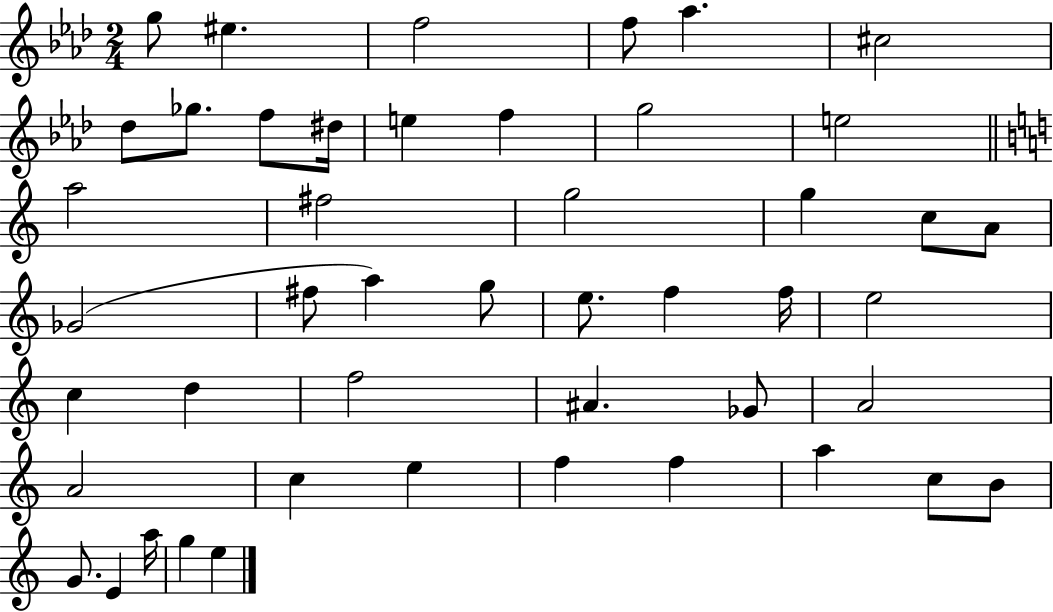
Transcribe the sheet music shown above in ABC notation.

X:1
T:
M:2/4
L:1/8
K:Ab
g ^e3 | f4 | f a3 | ^c4 |
d _g3/2 f ^d/2 | =e2 f2 | g4 | =e4 ||
K:C
a4 | ^f4 | g4 | g2 c A |
(_G4 | ^f a2) g | e3/2 f2 f/2 | e4 |
c2 d2 | f4 | ^A3 _G | A4 |
A4 | c2 e2 | f2 f2 | a2 c B |
G3/2 E2 a/2 | g2 e2 |]